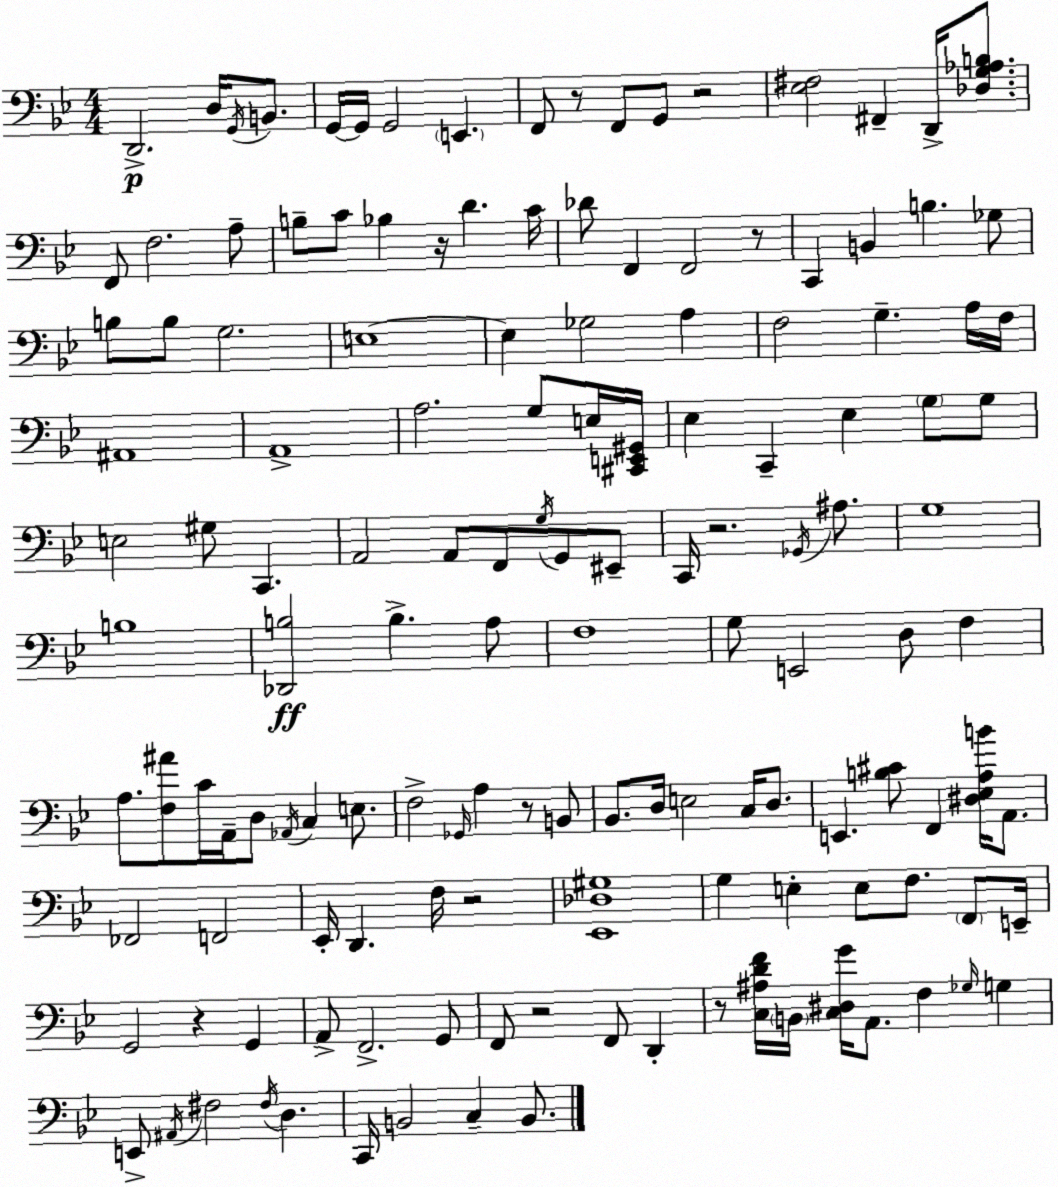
X:1
T:
M:4/4
L:1/8
K:Bb clef=bass
!p!!accent!D,,6 D,/2 {/G,,/2} =B,,3/2 | G,,/2- G,,/2 G,,4 =E,,3 | F,, z F,, G,, z4 | [E,^F,]4 !tenuto!^F,,2 !accent!D,,/2 [_D,G,_A,=B,]3/2 |
F,, F,6 !tenuto!A, | !tenuto!=B, C _B,2 z/2 D3 C/2 | _D F,,2 F,,4 z | C,,2 =B,,2 =B,3 _G, |
=B, =B, G,6 | =E,8- | =E,2 _G,4 A,2 | F,4 !tenuto!G,3 A,/2 F,/2 |
^A,,8 | !accent!A,,8 | A,6 G, =E,/2 [^C,,=E,,^G,,]/2 | E,2 !tenuto!C,,2 E,2 G, G, |
=E,4 ^G, C,,3 | A,,4 A,, F,, {/G,/2} G,, !tenuto!^E,, | C,,/2 z6 {/_G,,/2} ^A,3/2 | G,8 |
=B,8 | !ff![_D,,=B,]4 !accent!=B,3 A, | F,8 | G, =E,,4 D, F,2 |
A,3/2 [F,^A] C/2 !tenuto!=A,,/2 D, {/_A,,/2} C,2 =E,3/2 | !accent!F,4 {_G,,/2} A,2 z =B,, | B,,3/2 D,/2 =E,4 C,/2 D,3/2 | =E,,3 [=B,^C] F,,2 [^D,_E,A,=B]/2 A,,3/2 |
_F,,4 =F,,4 | .E,,/2 D,,3 F,/2 z4 | [E,,_D,^G,]8 | G,2 .=E,2 =E, F,3/2 F,, !tenuto!=E,,/2 |
G,,4 z2 G,,2 | !accent!A,, !accent!F,,6 G,, | F,, z4 F,, .D,,2 | z [C,^A,DF]/2 =B,,/2 [C,^D,G]/2 =A,,3/2 F,2 {_G,/2} =G,2 |
!accent!=E,, {/^A,,/2} ^F,4 {/^F,/2} D,3 | C,,/2 =B,,4 !tenuto!C,2 =B,,3/2 |]